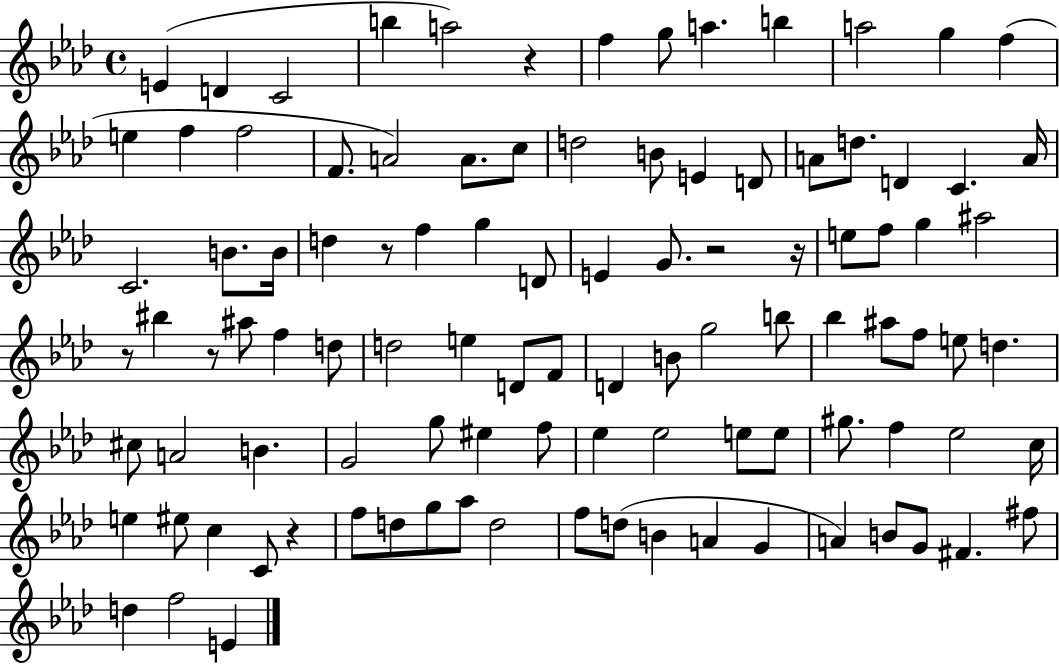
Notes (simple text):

E4/q D4/q C4/h B5/q A5/h R/q F5/q G5/e A5/q. B5/q A5/h G5/q F5/q E5/q F5/q F5/h F4/e. A4/h A4/e. C5/e D5/h B4/e E4/q D4/e A4/e D5/e. D4/q C4/q. A4/s C4/h. B4/e. B4/s D5/q R/e F5/q G5/q D4/e E4/q G4/e. R/h R/s E5/e F5/e G5/q A#5/h R/e B#5/q R/e A#5/e F5/q D5/e D5/h E5/q D4/e F4/e D4/q B4/e G5/h B5/e Bb5/q A#5/e F5/e E5/e D5/q. C#5/e A4/h B4/q. G4/h G5/e E#5/q F5/e Eb5/q Eb5/h E5/e E5/e G#5/e. F5/q Eb5/h C5/s E5/q E#5/e C5/q C4/e R/q F5/e D5/e G5/e Ab5/e D5/h F5/e D5/e B4/q A4/q G4/q A4/q B4/e G4/e F#4/q. F#5/e D5/q F5/h E4/q